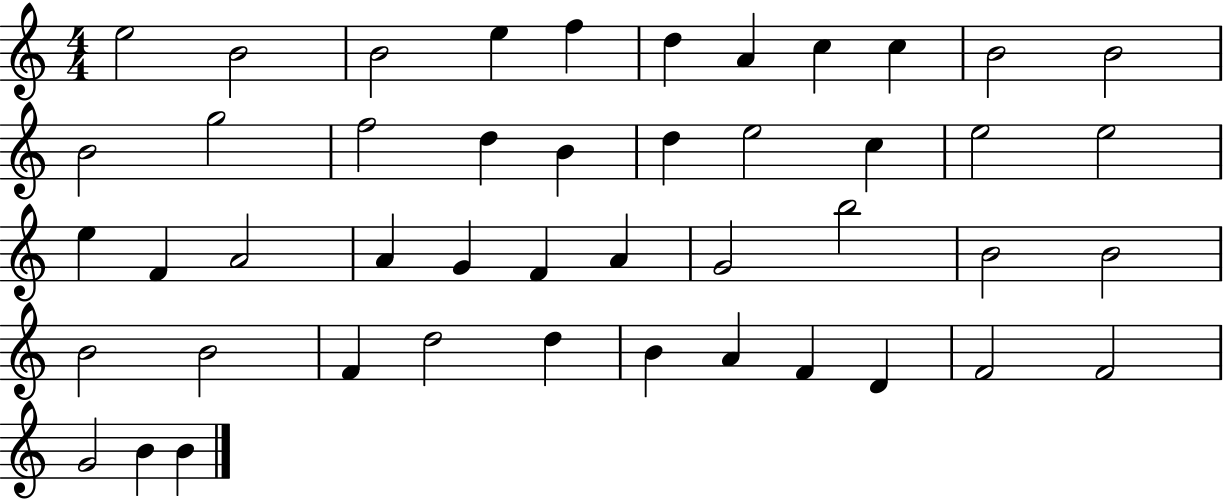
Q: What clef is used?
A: treble